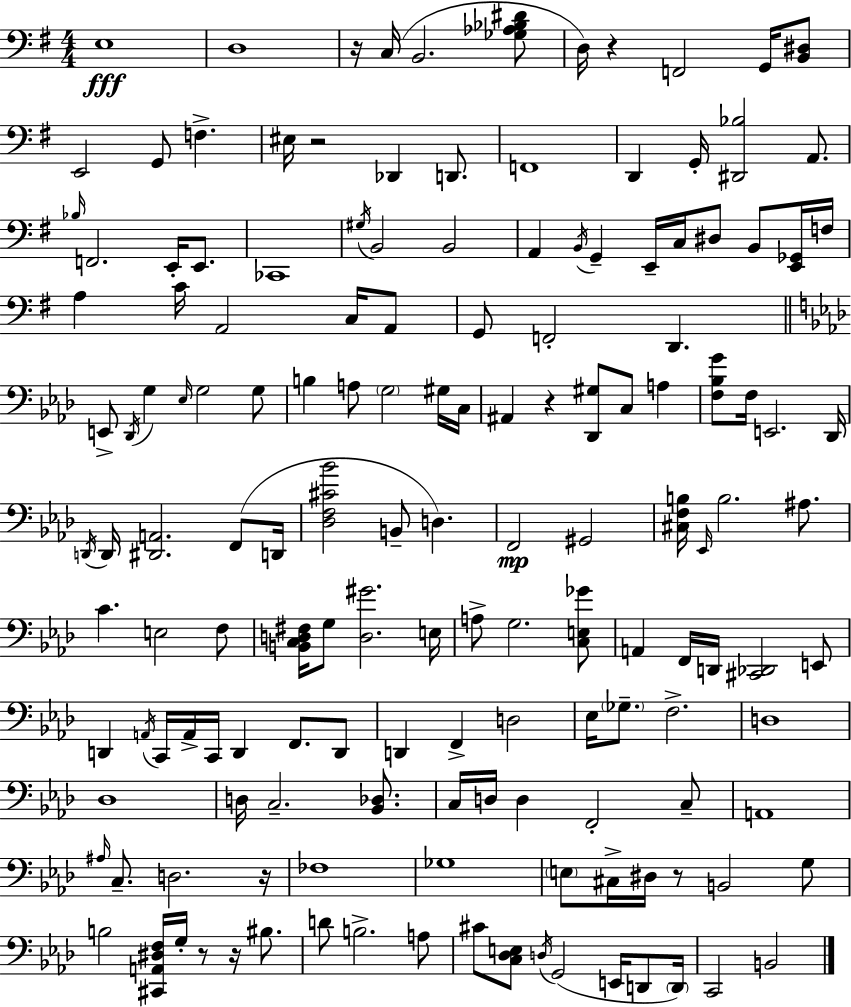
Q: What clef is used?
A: bass